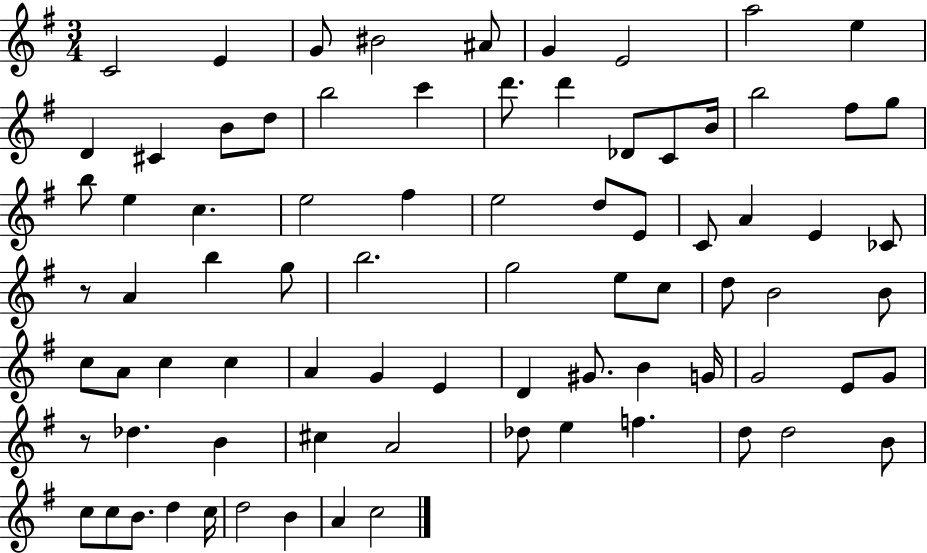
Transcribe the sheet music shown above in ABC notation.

X:1
T:
M:3/4
L:1/8
K:G
C4 E2 | G ^B4 ^A | G2 E4 | a4 e2 |
D2 ^C2 B d | b4 c'2 | d'3/2 d'2 _D C B/2 | b4 f g |
b e2 c3 | e4 f2 | e4 d E | C A2 E2 _C |
z A2 b2 g | b6 | g4 e c | d B4 B |
c A c2 c2 | A2 G2 E2 | D2 ^G3/2 B2 =G/2 | G4 E G |
z _d3 B2 | ^c2 A4 | _d e2 =f3 | d d4 B |
c c B3/2 d2 c/2 | d4 B2 | A2 c4 |]